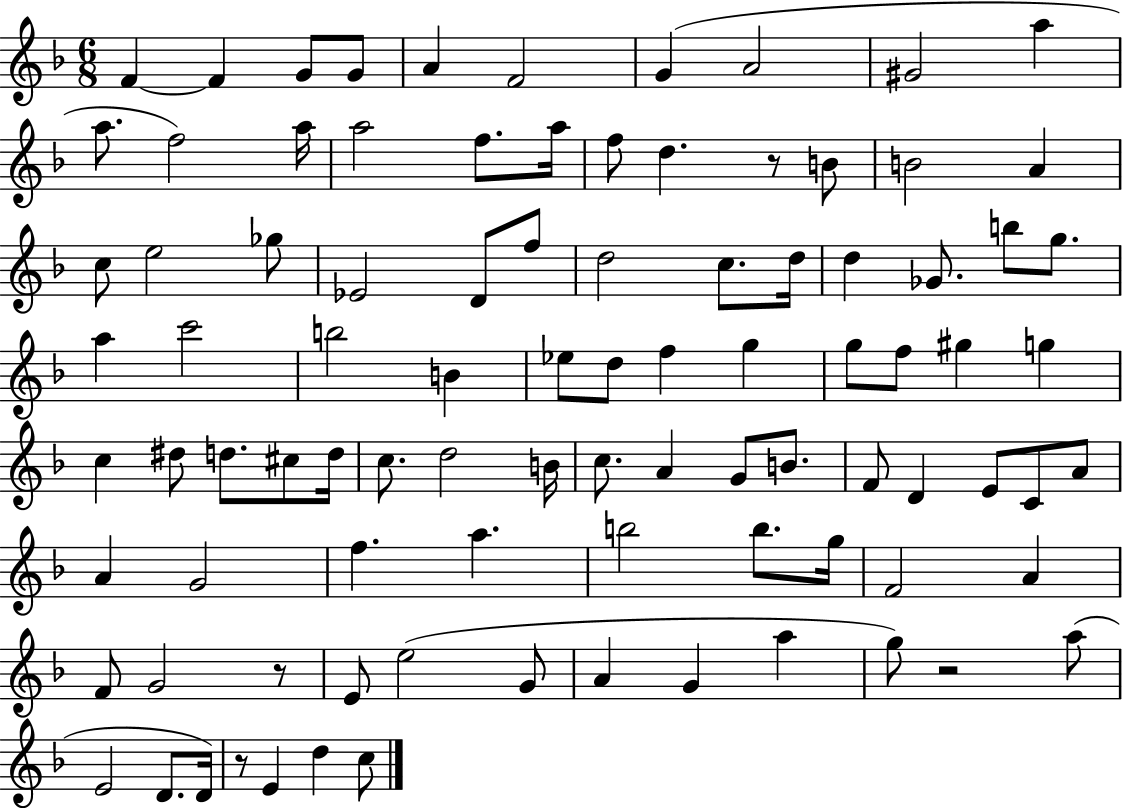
F4/q F4/q G4/e G4/e A4/q F4/h G4/q A4/h G#4/h A5/q A5/e. F5/h A5/s A5/h F5/e. A5/s F5/e D5/q. R/e B4/e B4/h A4/q C5/e E5/h Gb5/e Eb4/h D4/e F5/e D5/h C5/e. D5/s D5/q Gb4/e. B5/e G5/e. A5/q C6/h B5/h B4/q Eb5/e D5/e F5/q G5/q G5/e F5/e G#5/q G5/q C5/q D#5/e D5/e. C#5/e D5/s C5/e. D5/h B4/s C5/e. A4/q G4/e B4/e. F4/e D4/q E4/e C4/e A4/e A4/q G4/h F5/q. A5/q. B5/h B5/e. G5/s F4/h A4/q F4/e G4/h R/e E4/e E5/h G4/e A4/q G4/q A5/q G5/e R/h A5/e E4/h D4/e. D4/s R/e E4/q D5/q C5/e